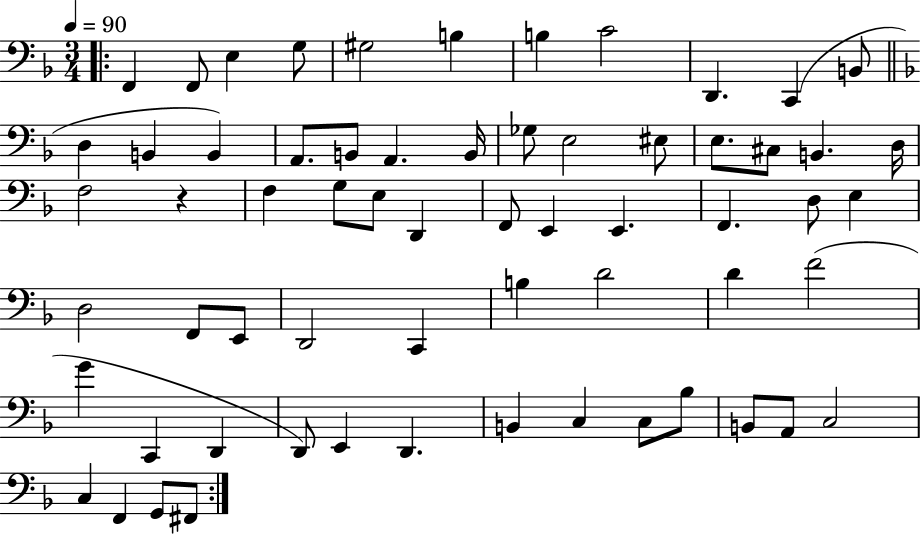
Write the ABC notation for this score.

X:1
T:
M:3/4
L:1/8
Q:1/4=90
K:F clef=bass
|: F,,2 F,, E,2 G, | ^G,4 =B,2 | =B,2 C4 | D,,3 (C,,2 =B,, ||
K:F clef=bass
D,2 =B,,2 =B,,2) | A,,3/2 =B,, A,,3 =B,,/2 | _G, E,4 ^E, | E,3/2 ^C, =B,,3 D,/2 |
F,4 z2 | F,2 G, E, D,,2 | F,, E,,2 E,,3 | F,,3 D, E,2 |
D,4 F,, E,, | D,,4 C,,2 | =B,2 D4 | D2 (F4 |
G2 C,,2 D,,2 | D,,) E,,2 D,,3 | =B,,2 C,2 C, _B, | =B,, A,, C,4 |
C,2 F,,2 G,, ^F,, :|